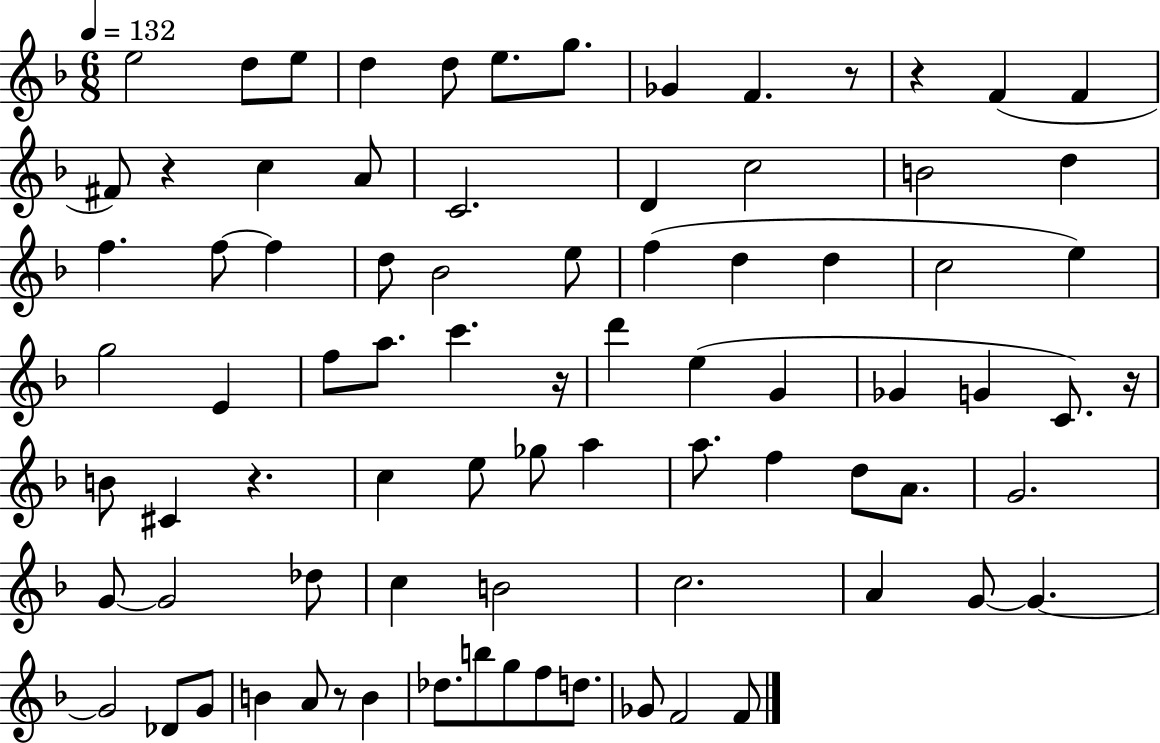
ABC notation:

X:1
T:
M:6/8
L:1/8
Q:1/4=132
K:F
e4 d e | d2 d e3/2 g3/2 | _G2 F3 z | z2 (F2 F2 |
^F) z2 c2 A | C6 | D2 c4 | =B4 d2 |
f3 f- f2 | d B4 e | (f2 d2 d2 | c4 e2) |
g4 E2 | f a3/2 c'3 z/2 | d'2 (e2 G2 | _G2 =G2 C3/2) z/2 |
=B ^C2 z3 | c2 e _g a2 | a3/2 f2 d A3/2 | G6 |
G- G4 _d | c2 =B4 | c6 | A2 G- G3- |
G4 _D G | =B2 A z =B2 | _d3/2 =b g f =d3/2 | _G F4 F |]